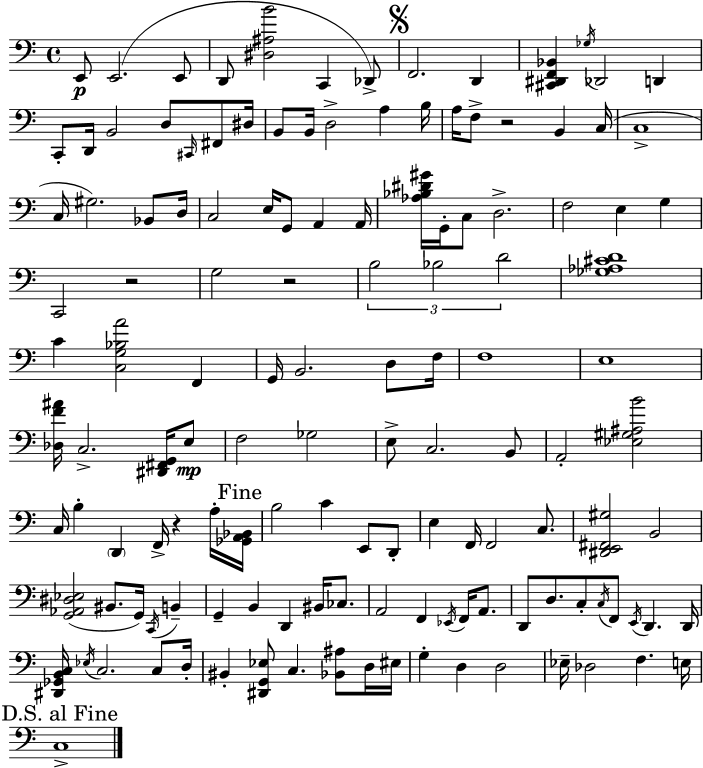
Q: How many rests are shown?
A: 4